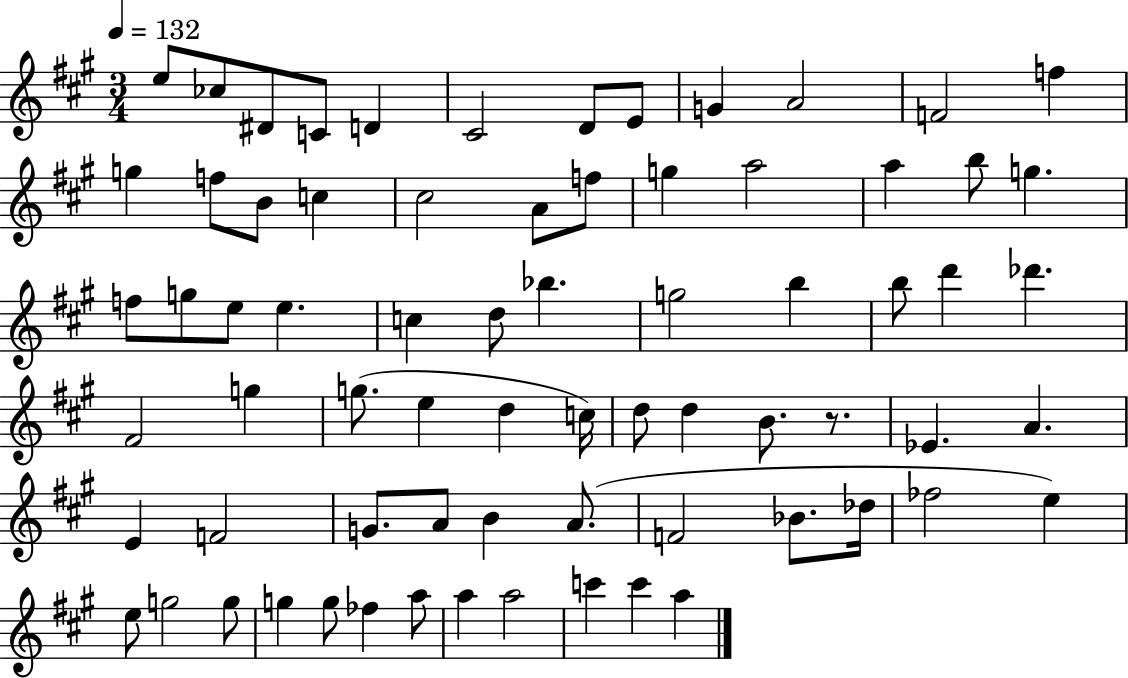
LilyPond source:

{
  \clef treble
  \numericTimeSignature
  \time 3/4
  \key a \major
  \tempo 4 = 132
  e''8 ces''8 dis'8 c'8 d'4 | cis'2 d'8 e'8 | g'4 a'2 | f'2 f''4 | \break g''4 f''8 b'8 c''4 | cis''2 a'8 f''8 | g''4 a''2 | a''4 b''8 g''4. | \break f''8 g''8 e''8 e''4. | c''4 d''8 bes''4. | g''2 b''4 | b''8 d'''4 des'''4. | \break fis'2 g''4 | g''8.( e''4 d''4 c''16) | d''8 d''4 b'8. r8. | ees'4. a'4. | \break e'4 f'2 | g'8. a'8 b'4 a'8.( | f'2 bes'8. des''16 | fes''2 e''4) | \break e''8 g''2 g''8 | g''4 g''8 fes''4 a''8 | a''4 a''2 | c'''4 c'''4 a''4 | \break \bar "|."
}